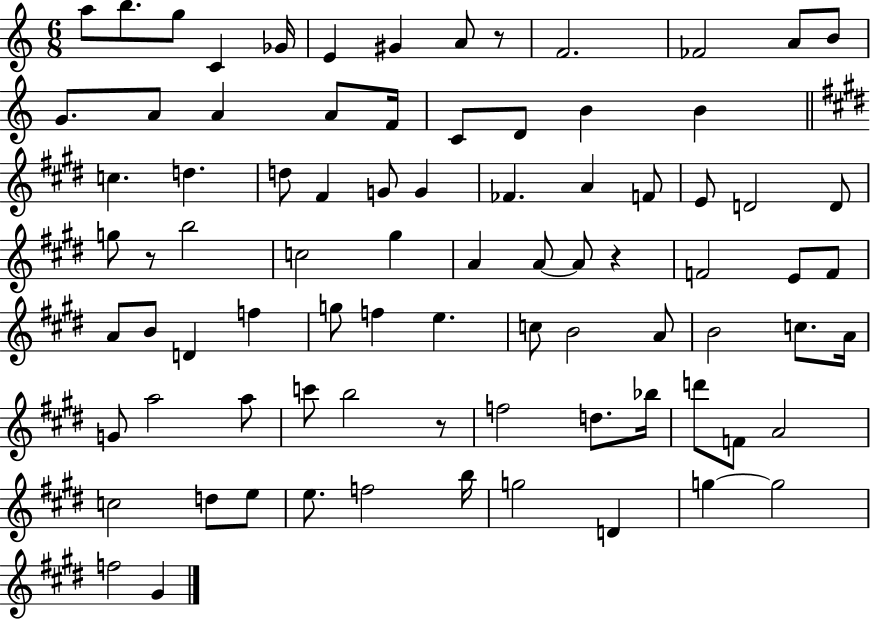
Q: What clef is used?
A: treble